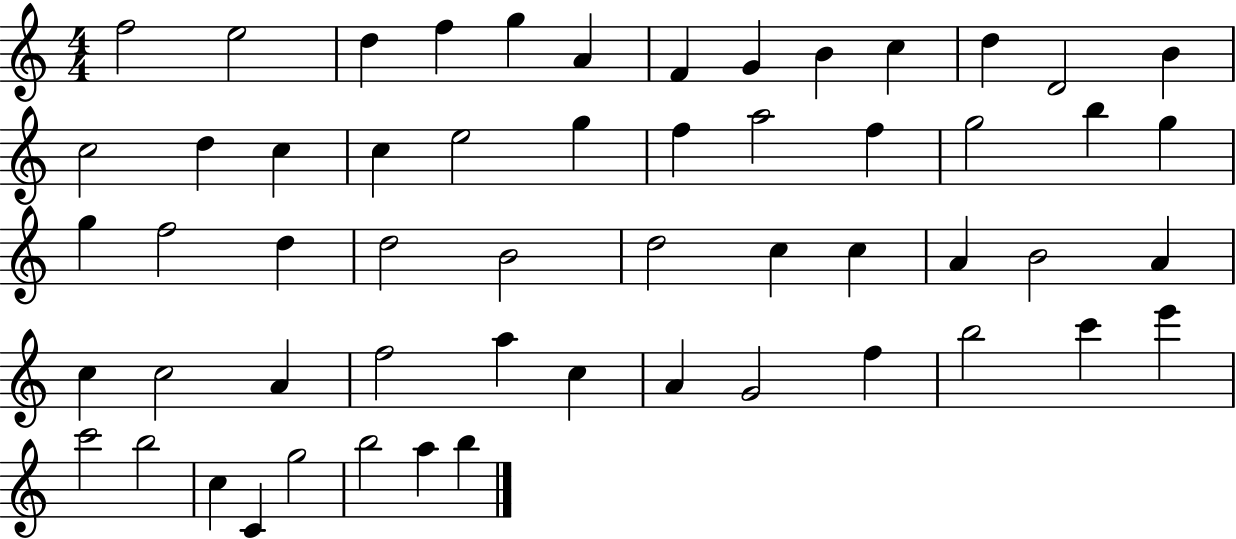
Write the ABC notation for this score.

X:1
T:
M:4/4
L:1/8
K:C
f4 e4 | d2 f2 g2 A2 | F2 G2 B2 c2 | d2 D4 B2 |
c4 d2 c2 | c2 e4 g2 | f2 a4 f2 | g4 b2 g2 |
g2 f4 d2 | d4 B4 | d4 c2 c2 | A2 B4 A2 |
c2 c4 A2 | f4 a2 c2 | A2 G4 f2 | b4 c'2 e'2 |
c'4 b4 | c2 C2 g4 | b4 a2 b2 |]